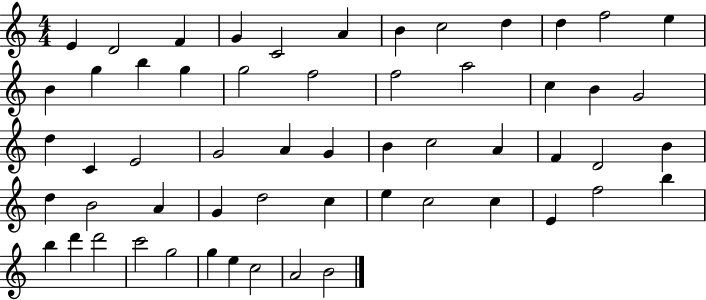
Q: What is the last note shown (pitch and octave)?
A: B4